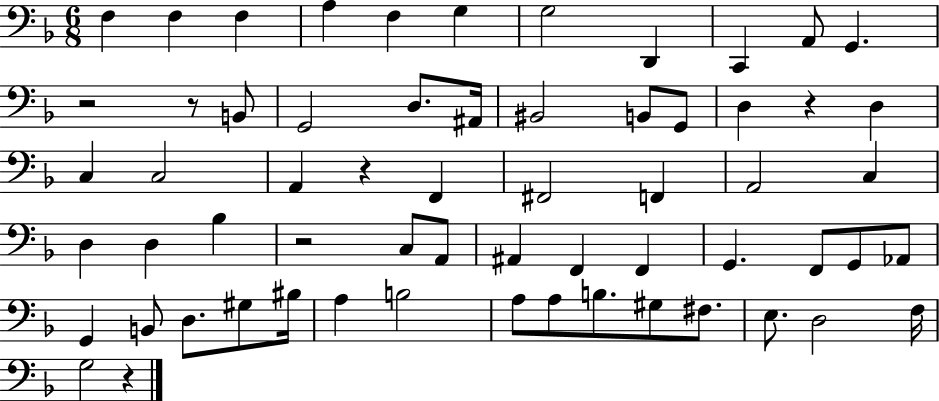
F3/q F3/q F3/q A3/q F3/q G3/q G3/h D2/q C2/q A2/e G2/q. R/h R/e B2/e G2/h D3/e. A#2/s B#2/h B2/e G2/e D3/q R/q D3/q C3/q C3/h A2/q R/q F2/q F#2/h F2/q A2/h C3/q D3/q D3/q Bb3/q R/h C3/e A2/e A#2/q F2/q F2/q G2/q. F2/e G2/e Ab2/e G2/q B2/e D3/e. G#3/e B#3/s A3/q B3/h A3/e A3/e B3/e. G#3/e F#3/e. E3/e. D3/h F3/s G3/h R/q